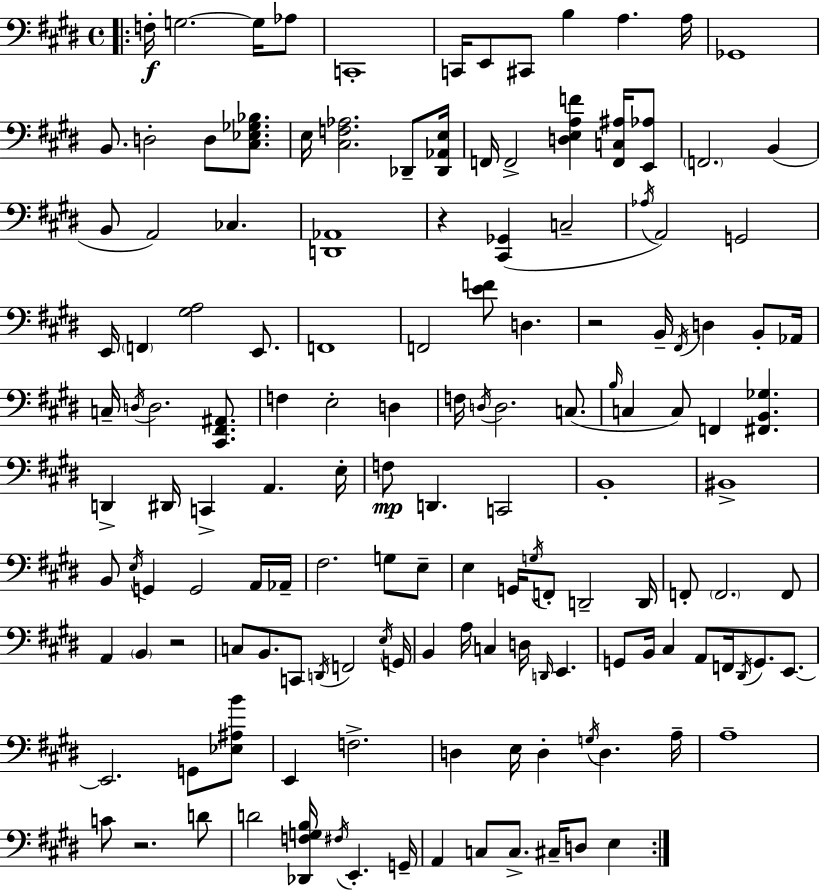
{
  \clef bass
  \time 4/4
  \defaultTimeSignature
  \key e \major
  \repeat volta 2 { \bar ".|:" f16-.\f g2.~ g16 aes8 | c,1-. | c,16 e,8 cis,8 b4 a4. a16 | ges,1 | \break b,8. d2-. d8 <cis ees ges bes>8. | e16 <cis f aes>2. des,8-- <des, aes, e>16 | f,16 f,2-> <d e a f'>4 <f, c ais>16 <e, aes>8 | \parenthesize f,2. b,4( | \break b,8 a,2) ces4. | <d, aes,>1 | r4 <cis, ges,>4( c2-- | \acciaccatura { aes16 }) a,2 g,2 | \break e,16 \parenthesize f,4 <gis a>2 e,8. | f,1 | f,2 <e' f'>8 d4. | r2 b,16-- \acciaccatura { fis,16 } d4 b,8-. aes,16 | \break c16-- \acciaccatura { d16 } d2. <cis, fis, ais,>8. | f4 e2-. d4 | f16 \acciaccatura { d16 } d2. c8.( | \grace { b16 } c4 c8) f,4 <fis, b, ges>4. | \break d,4-> dis,16 c,4-> a,4. e16-. | f8\mp d,4. c,2 | b,1-. | bis,1-> | \break b,8 \acciaccatura { e16 } g,4 g,2 a,16 aes,16-- | fis2. g8 e8-- | e4 g,16 \acciaccatura { g16 } f,8-. d,2-- d,16 | f,8-. \parenthesize f,2. f,8 | \break a,4 \parenthesize b,4 r2 | c8 b,8. c,8 \acciaccatura { d,16 } f,2 \acciaccatura { e16 } g,16 | b,4 a16 c4 d16 \grace { d,16 } e,4. | g,8 b,16 cis4 a,8 f,16 \acciaccatura { dis,16 } g,8. e,8.~ | \break e,2. g,8 <ees ais b'>8 | e,4 f2.-> | d4 e16 d4-. \acciaccatura { g16 } d4. a16-- | a1-- | \break c'8 r2. d'8 | d'2 <des, f g b>16 \acciaccatura { fis16 } e,4.-. g,16-- | a,4 c8 c8.-> cis16-- d8 e4 | }
}